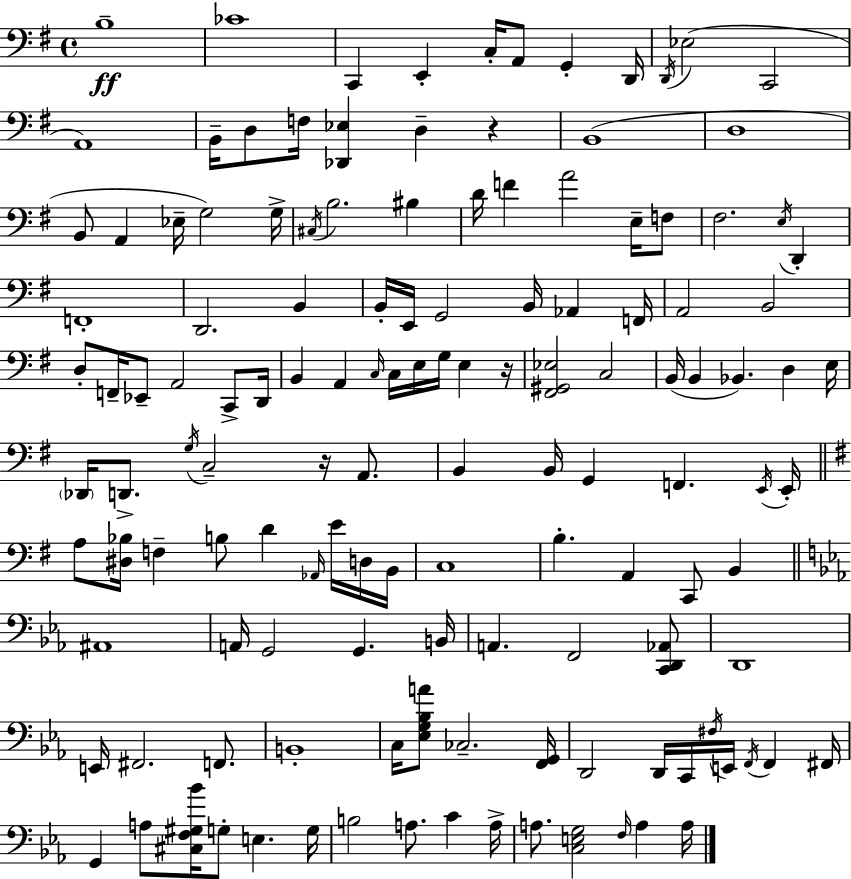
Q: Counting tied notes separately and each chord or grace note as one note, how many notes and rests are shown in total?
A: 134